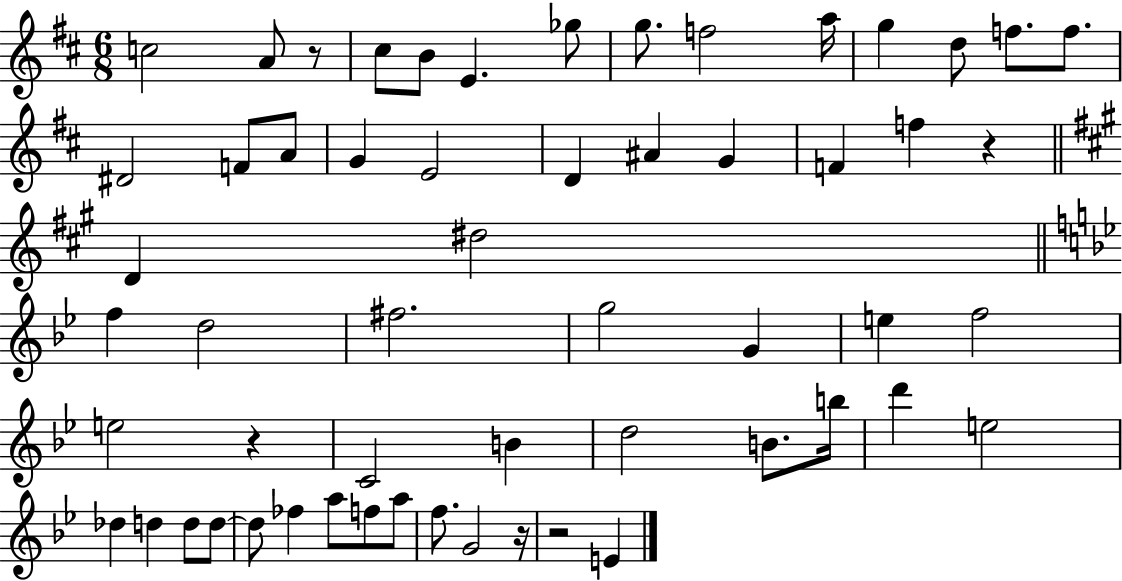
X:1
T:
M:6/8
L:1/8
K:D
=c4 A z | c B E3 _g | g3/2 =f4 a/2 | g2 d =f3/2 =f3/2 |
^D4 =F A | G2 E4 | D2 ^A2 G2 | =F2 =f2 z2 ||
K:A
D2 ^d4 ||
K:Gm
f2 d4 | ^f6 | g4 G2 | =e2 f4 |
=e4 z2 | C4 =B2 | d4 =B3/2 =b/2 | d'2 =e4 |
_d2 =d2 =d =d- | d _f2 a =f a | f3/2 G4 z/2 | z4 =E2 |]